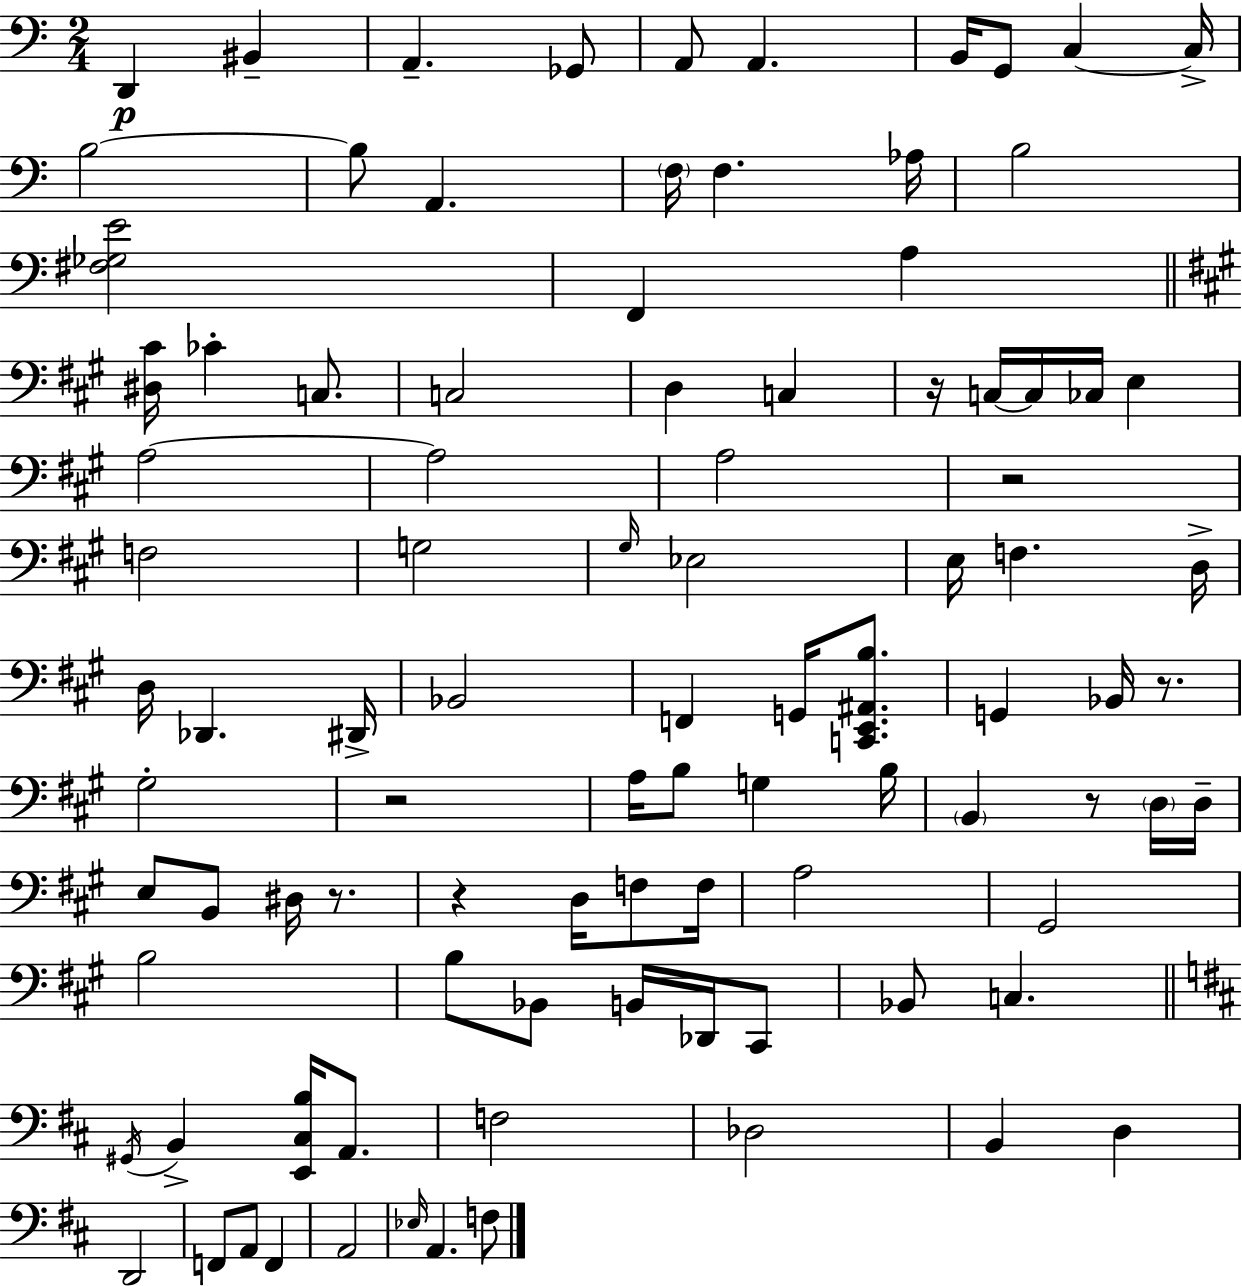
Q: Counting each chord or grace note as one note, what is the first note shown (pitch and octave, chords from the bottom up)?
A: D2